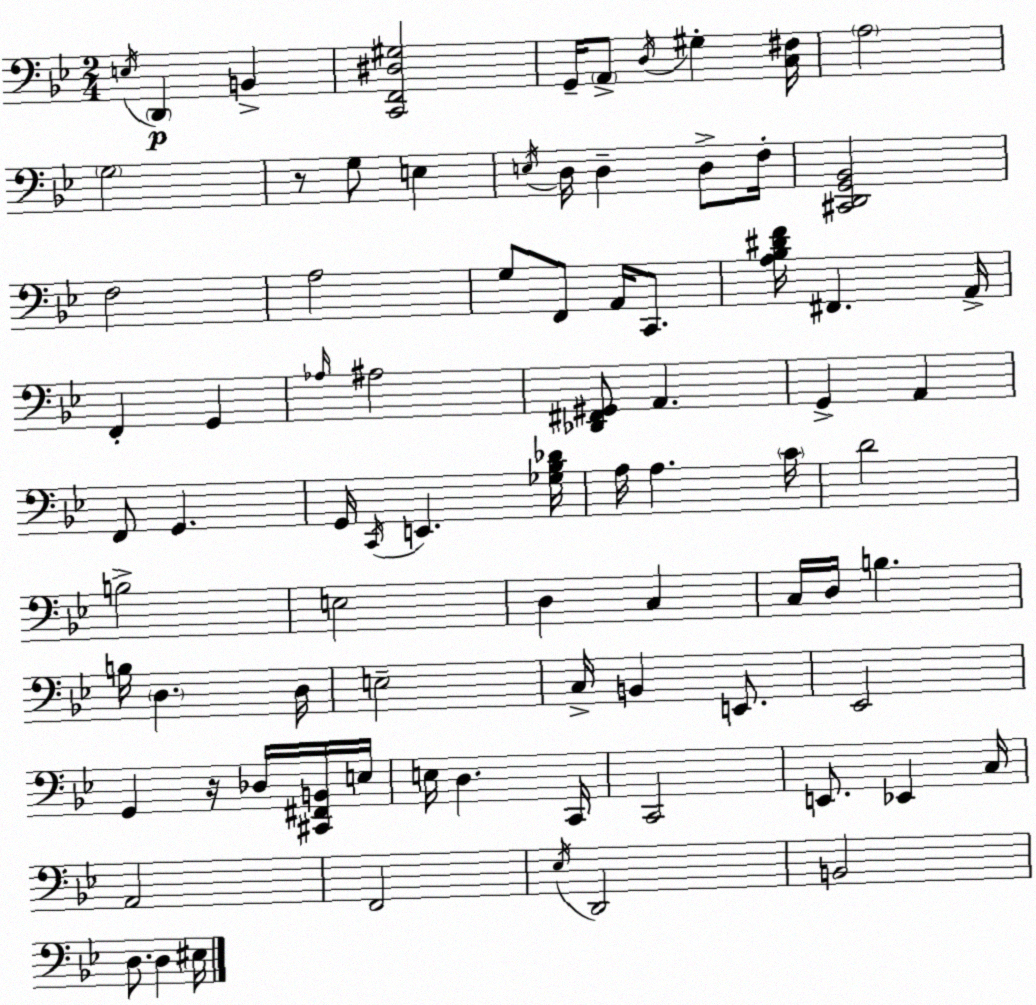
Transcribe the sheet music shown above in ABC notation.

X:1
T:
M:2/4
L:1/8
K:Bb clef=bass
{/=E,/2} !p!D,,2 !accent!=B,,2 | [C,,F,,^D,^G,]4 | !tenuto!G,,/2 !accent!A,, {/D,/2} .^G,2 [C,^F,]/2 | A,4 |
G,4 | z G, =E,2 | {/=E,/2} D,/2 !tenuto!D,2 !accent!D, .F,/2 | [^C,,D,,G,,B,,]4 |
F,4 | A,4 | G, F,, A,,/2 C,,3/2 | [A,B,^DF]/2 ^F,,3 !accent!A,,/2 |
.F,,2 G,,2 | {_A,/2} ^A,4 | [_D,,^F,,^G,,] A,,3 | !accent!G,,2 A,,2 |
F,, G,,3 | G,,/2 {/C,,/2} =E,,3 [_G,B,_D]/2 | A,/2 A,3 C/2 | D4 |
!accent!=B,4 | =E,4 | D,2 C,2 | C,/2 D,/2 =B,3 |
=B,/2 D,3 D,/2 | !tenuto!=E,4 | !accent!C,/2 =B,,2 =E,,3/2 | E,,4 |
G,,2 z/2 _D,/2 [^C,,^F,,=B,,]/2 =E,/2 | =E,/2 D,3 C,,/2 | C,,4 | =E,,3/2 _E,,2 C,/2 |
A,,4 | F,,4 | {/E,/2} D,,4 | =B,,4 |
D,3/2 D,2 ^E,/2 |]